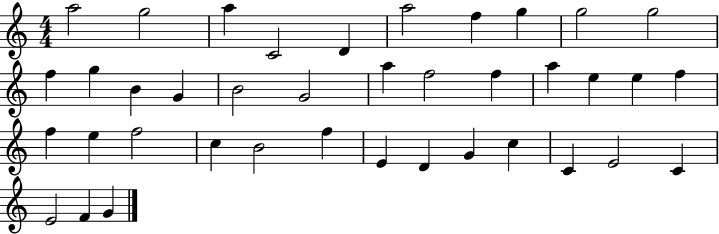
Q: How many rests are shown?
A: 0